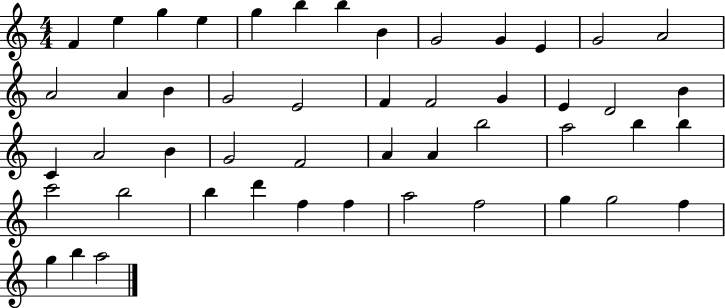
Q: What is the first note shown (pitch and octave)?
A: F4